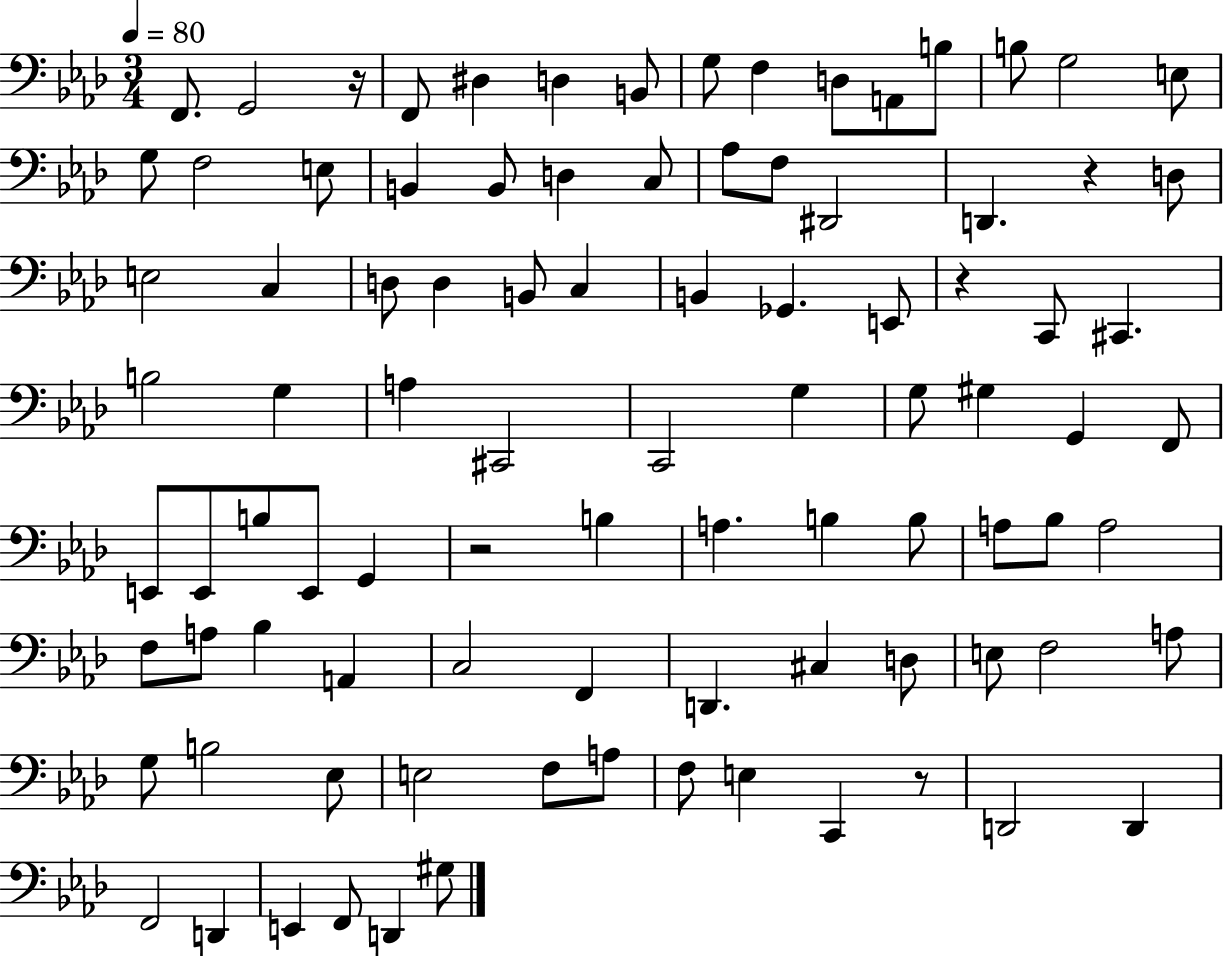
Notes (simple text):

F2/e. G2/h R/s F2/e D#3/q D3/q B2/e G3/e F3/q D3/e A2/e B3/e B3/e G3/h E3/e G3/e F3/h E3/e B2/q B2/e D3/q C3/e Ab3/e F3/e D#2/h D2/q. R/q D3/e E3/h C3/q D3/e D3/q B2/e C3/q B2/q Gb2/q. E2/e R/q C2/e C#2/q. B3/h G3/q A3/q C#2/h C2/h G3/q G3/e G#3/q G2/q F2/e E2/e E2/e B3/e E2/e G2/q R/h B3/q A3/q. B3/q B3/e A3/e Bb3/e A3/h F3/e A3/e Bb3/q A2/q C3/h F2/q D2/q. C#3/q D3/e E3/e F3/h A3/e G3/e B3/h Eb3/e E3/h F3/e A3/e F3/e E3/q C2/q R/e D2/h D2/q F2/h D2/q E2/q F2/e D2/q G#3/e